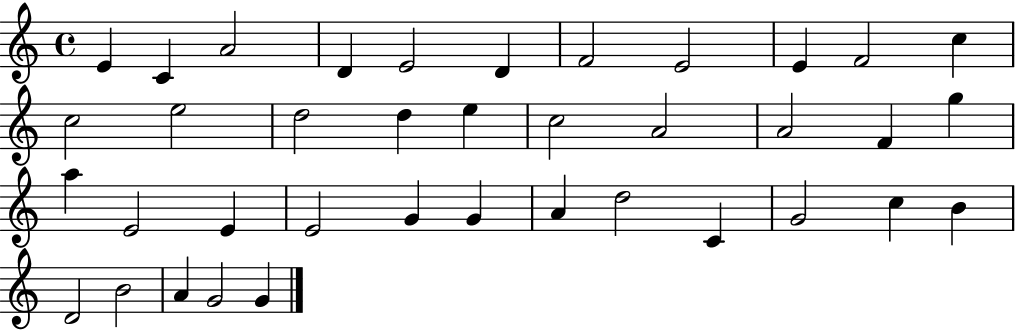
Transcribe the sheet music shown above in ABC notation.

X:1
T:
M:C
L:1/8
K:C
E2 C2 A4 | D2 E4 D2 | F4 E4 | E2 F4 c2 |
c4 e4 | d4 d2 e2 | c4 A4 | A4 F2 g2 |
a2 E4 E2 | E4 G2 G2 | A2 d4 C2 | G4 c2 B2 |
D4 B4 | A2 G4 G2 |]